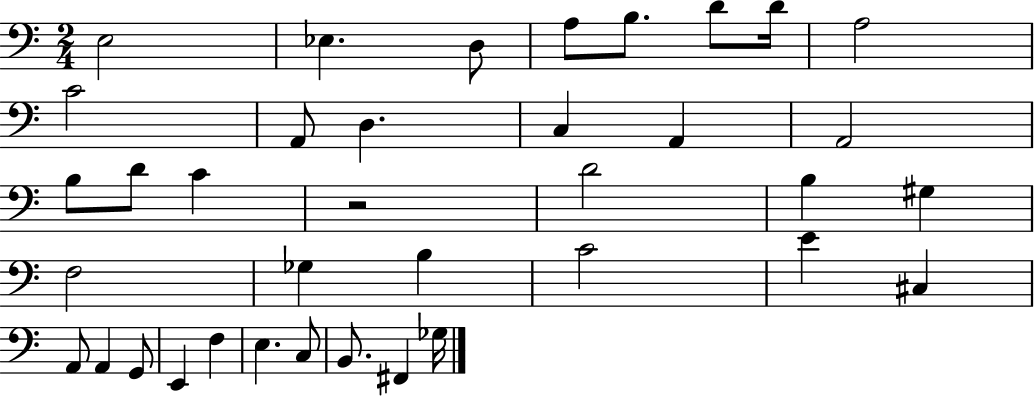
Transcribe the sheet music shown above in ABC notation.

X:1
T:
M:2/4
L:1/8
K:C clef=bass
E,4 | _E,3 D, | A, B,3/2 D D/2 | A,4 |
C4 | A,, D,3 | C,2 A,,2 | A,,4 |
B, D C2 | z4 | D4 | B,2 ^G,2 |
F,4 | _G,2 B,2 | C4 | E2 ^C,2 |
A,, A,,2 G,, | E,,2 F,2 | E,3 C, | B,,3/2 ^F,,2 _G,/2 |]